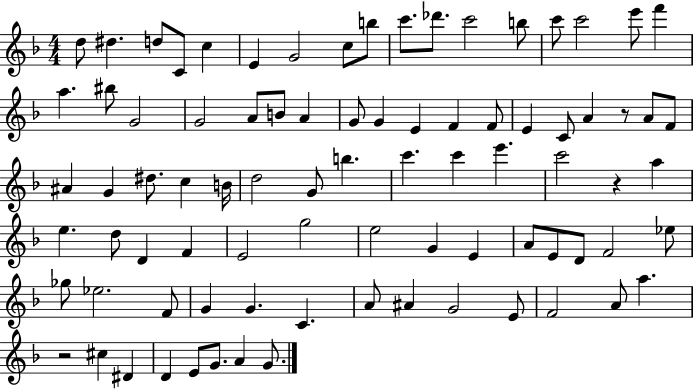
D5/e D#5/q. D5/e C4/e C5/q E4/q G4/h C5/e B5/e C6/e. Db6/e. C6/h B5/e C6/e C6/h E6/e F6/q A5/q. B#5/e G4/h G4/h A4/e B4/e A4/q G4/e G4/q E4/q F4/q F4/e E4/q C4/e A4/q R/e A4/e F4/e A#4/q G4/q D#5/e. C5/q B4/s D5/h G4/e B5/q. C6/q. C6/q E6/q. C6/h R/q A5/q E5/q. D5/e D4/q F4/q E4/h G5/h E5/h G4/q E4/q A4/e E4/e D4/e F4/h Eb5/e Gb5/e Eb5/h. F4/e G4/q G4/q. C4/q. A4/e A#4/q G4/h E4/e F4/h A4/e A5/q. R/h C#5/q D#4/q D4/q E4/e G4/e. A4/q G4/e.